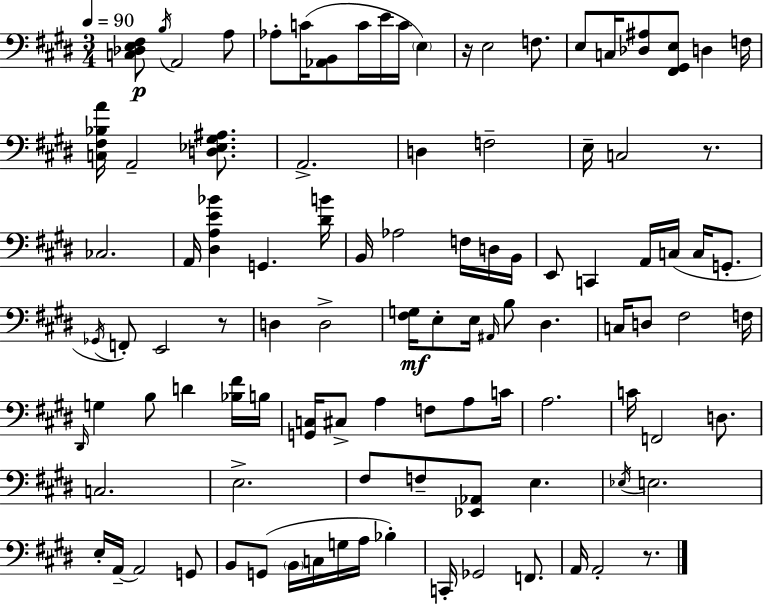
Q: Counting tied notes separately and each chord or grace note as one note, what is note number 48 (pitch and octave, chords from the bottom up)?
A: D3